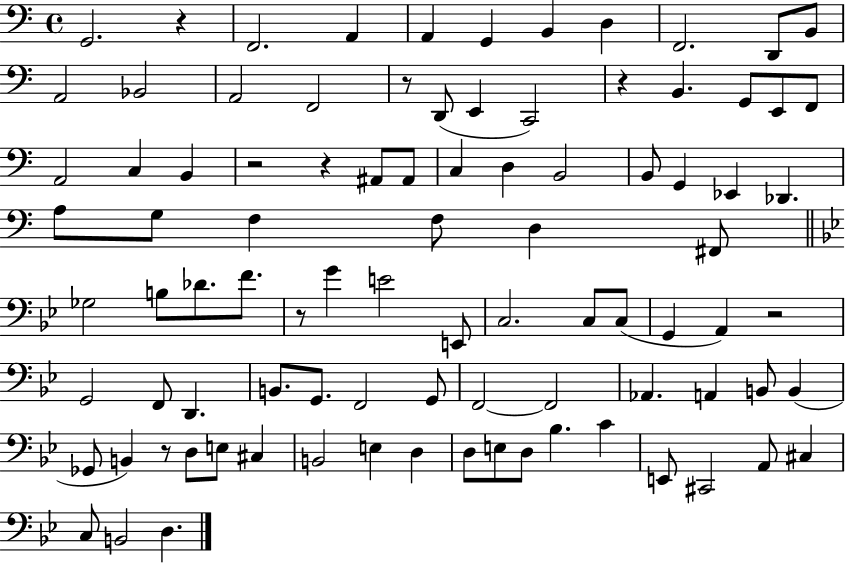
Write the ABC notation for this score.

X:1
T:
M:C
L:1/8
K:C clef=bass
G,,6 z2 | F,,6 A,,2 | A,,2 G,,2 B,,2 D,2 | F,,6 D,, B,, |
A,,4 _B,,4 | A,,4 F,,4 | z (D,, E,,2 C,,4) | z2 B,,3 G,, E,, F,, |
A,,4 C,2 B,,2 | z4 z2 ^A,, ^A,, | C,2 D,2 B,,4 | B,, G,,2 _E,,2 _D,,3 |
A, G, F,2 F, D,2 ^F,, ||
K:Bb clef=bass
_G,4 =B, _D3/2 F3/2 | z G2 =E4 =E,, | C,6 C, (C, | G,,2 A,,2) z4 |
G,,4 F,, D,,3 | =B,,3/2 G,,3/2 F,,4 G,, | F,,4- F,,4 | _A,,3 =A,,2 =B,, (=B,,2 |
_G,, =B,,2) z D, =E, ^C,2 | =B,,4 =E,2 D,2 | D, =E, D, B,3 C2 | =E,, ^C,,4 A,, ^C,2 |
C, =B,,4 D,3 |]